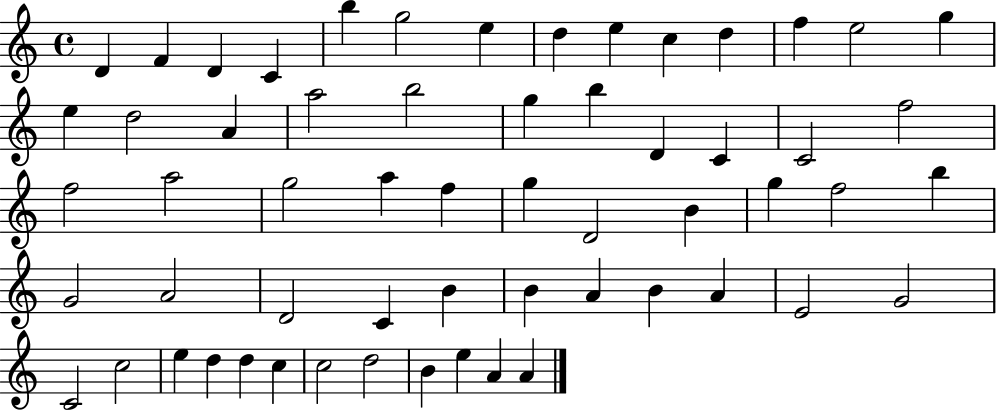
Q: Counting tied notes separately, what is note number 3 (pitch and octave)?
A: D4